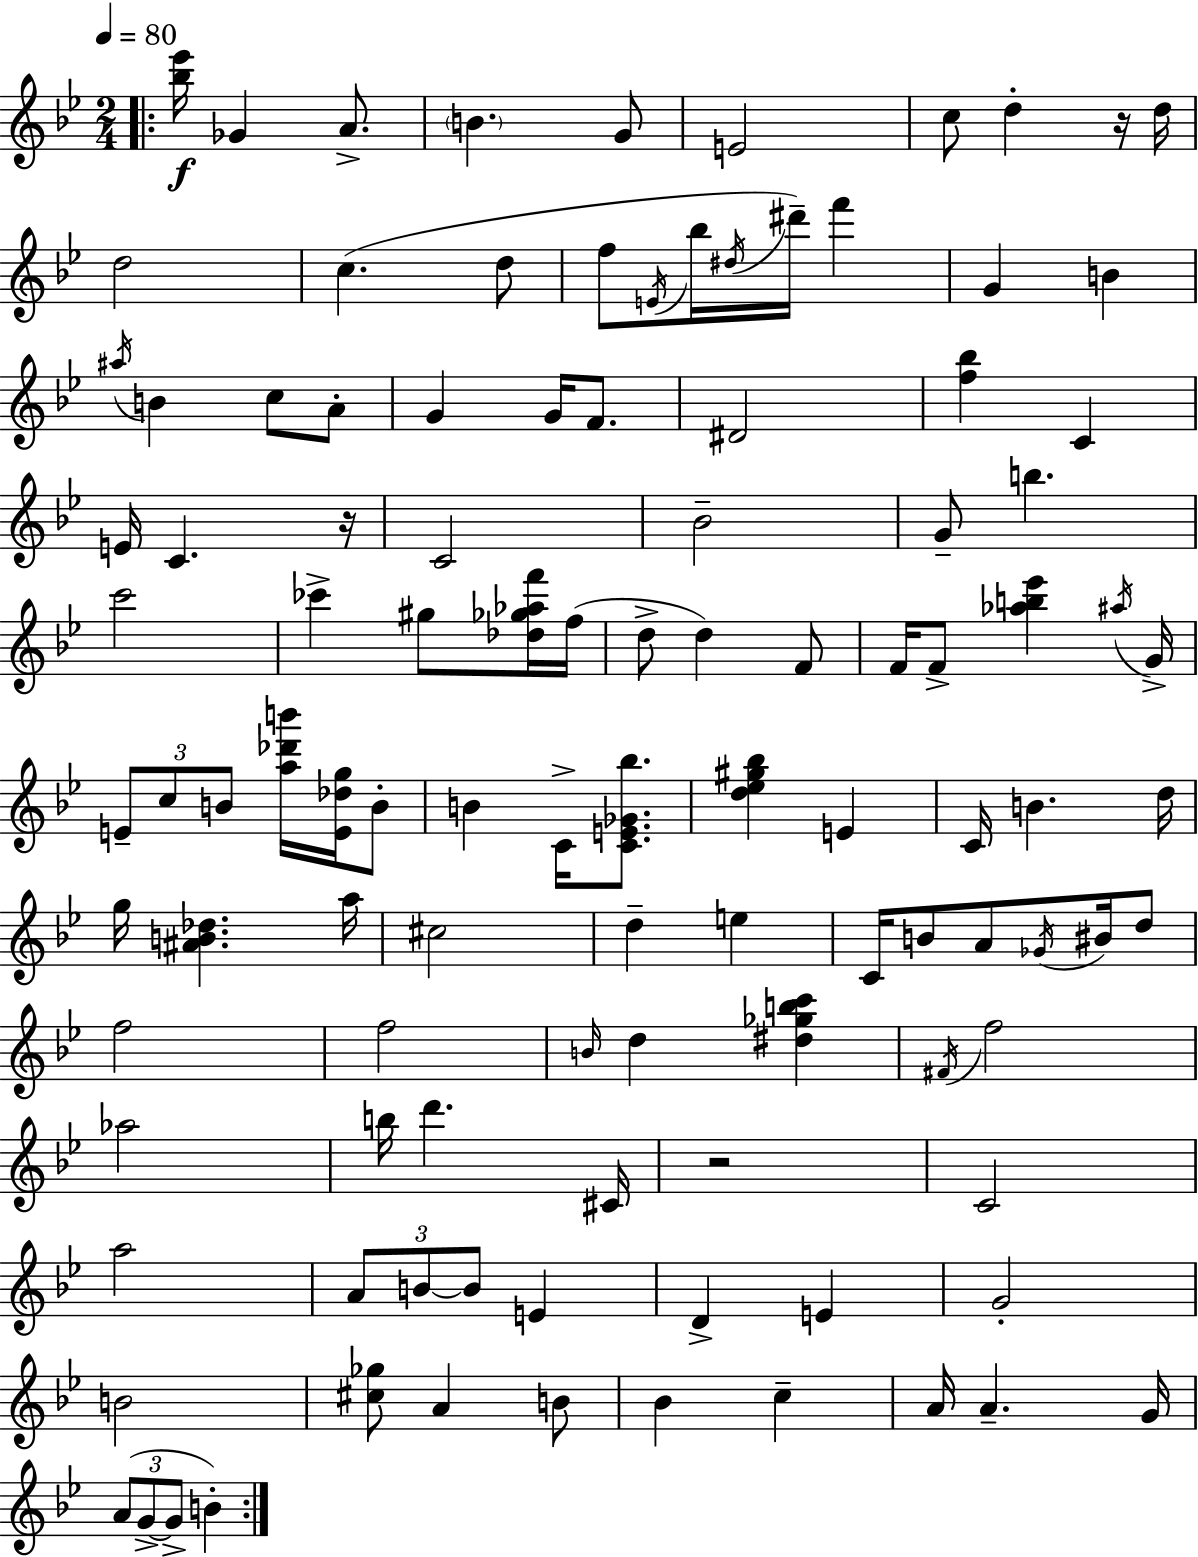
X:1
T:
M:2/4
L:1/8
Q:1/4=80
K:Bb
|: !f![be']/2 _G2 !accent!A3/2 | =B3 G | =E4 | c .d2 z/2 d/2 |
d4 | (c3 d | f {/=E/2} b/2 {/^d/2} !tenuto!^d'/2) f'2 | G2 =B2 |
{/^a/2} =B2 c .=A | G2 G/2 F3/2 | ^D4 | [fb]2 C2 |
=E/2 C3 z/2 | C4 | !tenuto!B4 | !tenuto!G =b3 |
c'4 | !accent!_c'2 ^g [_d_g_af']/2 (f/2 | !accent!d d2) F | F/2 !accent!F [_a=be']2 {/^a/2} !accent!G/2 |
(3!tenuto!=E c =B [a_d'=b']/2 [=E_dg]/2 .=B | =B2 !accent!C/2 [C=E_G_b]3/2 | [de^gb]2 =E2 | C/2 =B3 d/2 |
g/2 [^A=B_d]3 =a/2 | ^c4 | !tenuto!d2 =e2 | C/2 =B A {/_G/2} ^B/2 d |
f4 | f4 | {=B/2} d2 [^d_g=bc']2 | {/^F/2} =f4 |
_a4 | =b/2 d'3 ^C/2 | z4 | C4 |
a4 | (3A =B- =B =E2 | !accent!D2 =E2 | .G4 |
=B4 | [^c_g] A2 =B | B2 !tenuto!c2 | A/2 !tenuto!A3 G/2 |
(3(A !accent!G- !accent!G .=B2) :|